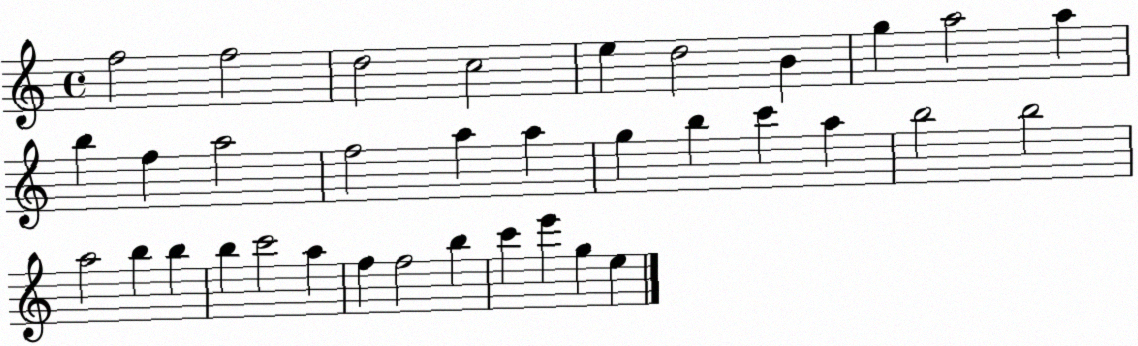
X:1
T:
M:C
L:1/8
K:C
f4 f4 | d4 c4 | e2 d4 B2 | g2 a4 a2 |
b2 f2 a4 | f4 a2 a2 | g2 b2 c'2 a2 | b4 b4 |
a4 b2 b2 | b2 c'4 a2 | f2 f4 b2 | c'2 e'2 g2 e2 |]